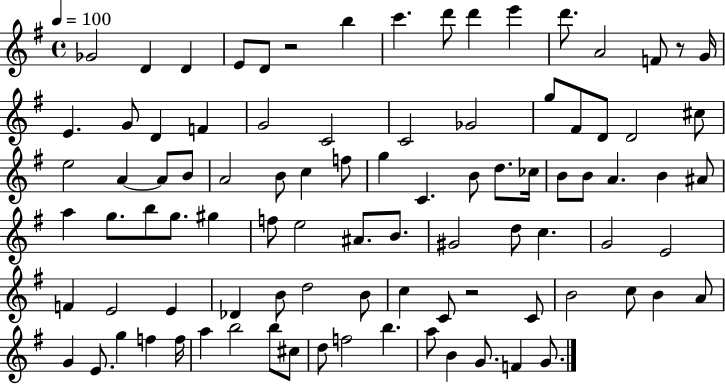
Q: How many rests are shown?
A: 3